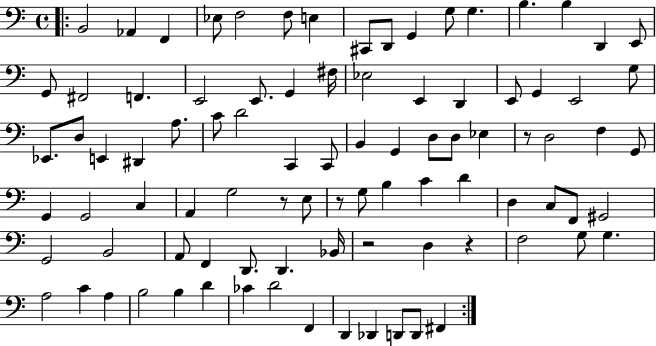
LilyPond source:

{
  \clef bass
  \time 4/4
  \defaultTimeSignature
  \key c \major
  \repeat volta 2 { \bar ".|:" b,2 aes,4 f,4 | ees8 f2 f8 e4 | cis,8 d,8 g,4 g8 g4. | b4. b4 d,4 e,8 | \break g,8 fis,2 f,4. | e,2 e,8. g,4 fis16 | ees2 e,4 d,4 | e,8 g,4 e,2 g8 | \break ees,8. d8 e,4 dis,4 a8. | c'8 d'2 c,4 c,8 | b,4 g,4 d8 d8 ees4 | r8 d2 f4 g,8 | \break g,4 g,2 c4 | a,4 g2 r8 e8 | r8 g8 b4 c'4 d'4 | d4 c8 f,8 gis,2 | \break g,2 b,2 | a,8 f,4 d,8. d,4. bes,16 | r2 d4 r4 | f2 g8 g4. | \break a2 c'4 a4 | b2 b4 d'4 | ces'4 d'2 f,4 | d,4 des,4 d,8 d,8 fis,4 | \break }
}